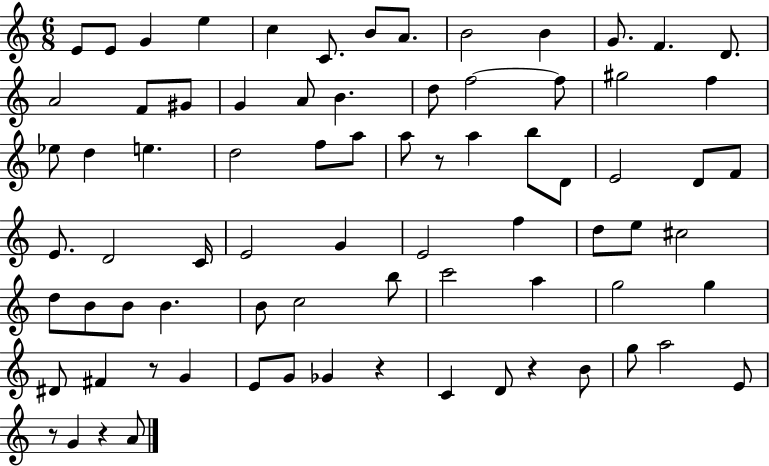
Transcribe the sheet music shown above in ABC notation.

X:1
T:
M:6/8
L:1/8
K:C
E E G2 e2 | c2 C3/2 B A3/2 | B4 B2 | G3/2 F3 D3/2 |
A4 F ^G | G2 A B3 | d f4- f | ^g4 f2 |
_e d2 =e3 | d4 f a | a z a2 b D | E4 D F |
E3/2 D4 C/2 | E4 G2 | E4 f2 | d e ^c4 |
d B B B3 | B c4 b | c'4 a2 | g4 g2 |
^D ^F2 z G2 | E G _G2 z2 | C2 D z2 B | g a4 E |
z G2 z2 A |]